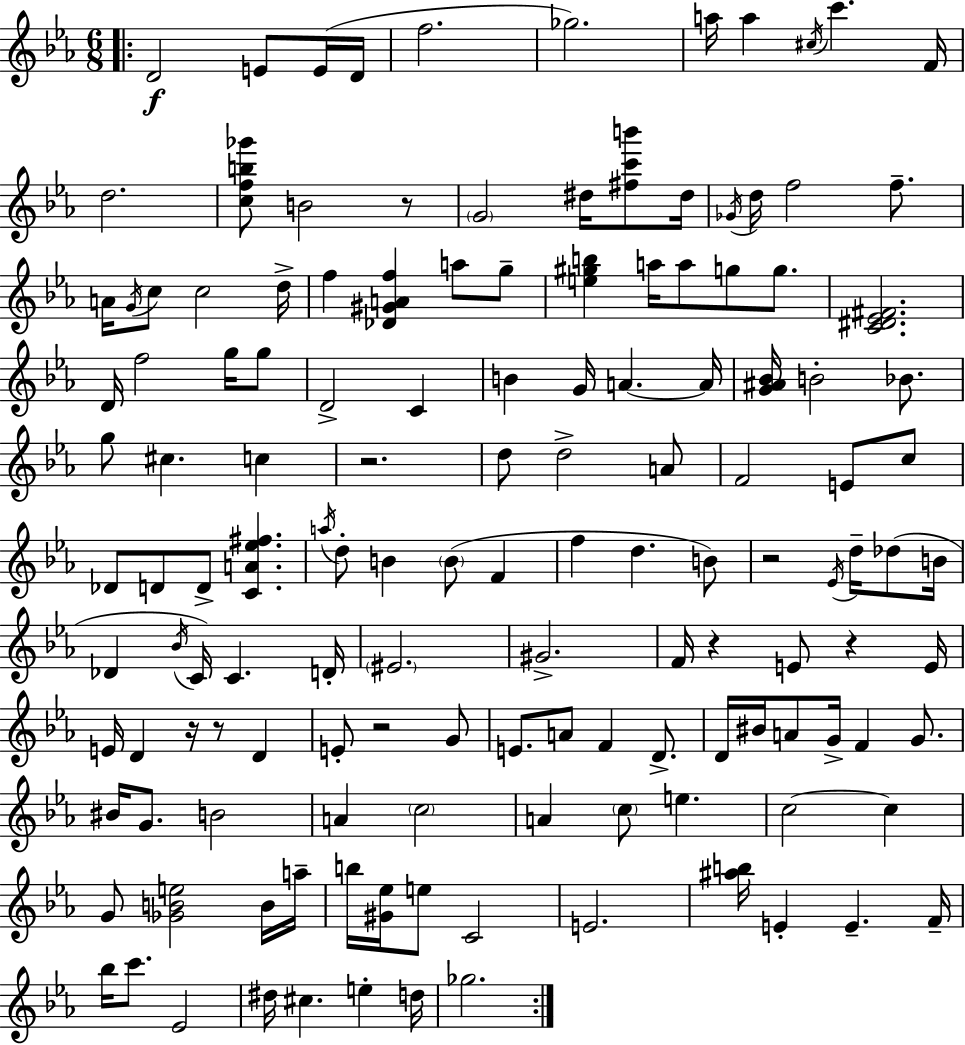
X:1
T:
M:6/8
L:1/8
K:Cm
|: !f!D4 =E (=E/2 D/2 | f6 | _g6) | =a/2 =a2 {/^c/2} =c'3 F/2 |
d6 | [cf=b_g'] =B4 z | G4 ^d/2 [^fc'=b'] ^d/2 | {/_G/2} d/2 f4 !tenuto!f3/2 |
=A/2 {/G/2} c c4 !accent!d/2 | f2 [_D^G=Af]2 =a !tenuto!=g | [=e^g=b]2 =a/2 =a =g =g3/2 | [C^DE^F]6 |
D/2 f4 g/2 g | !accent!D4 C2 | =B2 G/2 =A3- =A/2 | [G^AB]/2 .=B4 _B3/2 |
g ^c3 =c2 | z6 | d !accent!d4 =A | F4 =E c |
_D =D !accent!=D [C=Ae^f]3 | {/=a/2} .d =B2 (=B F2 | f2 d3 =B) | z4 {/E/2} !tenuto!d/2 (_d =B/2 |
_D2 {/B/2} C/2) C3 .=D/2 | ^E6 | !accent!^G6 | F/2 z2 =E z2 =E/2 |
=E/2 D2 z/2 z D2 | .=E z4 G | =E3/2 =A F2 !accent!D3/2 | D/2 ^B/2 =A !accent!G/2 F2 G3/2 |
^B/2 G3/2 =B4 | =A2 c4 | =A2 c =e3 | c4- c2 |
G [_G=B=e]4 =B/2 !tenuto!=a/2 | =b/2 [^Ge]/2 =e C4 | =E6 | [^a=b]/2 .=E2 !tenuto!=E3 !tenuto!F/2 |
b/2 c'3/2 E4 | ^d/2 ^c3 .=e2 =d/2 | _g6 :|